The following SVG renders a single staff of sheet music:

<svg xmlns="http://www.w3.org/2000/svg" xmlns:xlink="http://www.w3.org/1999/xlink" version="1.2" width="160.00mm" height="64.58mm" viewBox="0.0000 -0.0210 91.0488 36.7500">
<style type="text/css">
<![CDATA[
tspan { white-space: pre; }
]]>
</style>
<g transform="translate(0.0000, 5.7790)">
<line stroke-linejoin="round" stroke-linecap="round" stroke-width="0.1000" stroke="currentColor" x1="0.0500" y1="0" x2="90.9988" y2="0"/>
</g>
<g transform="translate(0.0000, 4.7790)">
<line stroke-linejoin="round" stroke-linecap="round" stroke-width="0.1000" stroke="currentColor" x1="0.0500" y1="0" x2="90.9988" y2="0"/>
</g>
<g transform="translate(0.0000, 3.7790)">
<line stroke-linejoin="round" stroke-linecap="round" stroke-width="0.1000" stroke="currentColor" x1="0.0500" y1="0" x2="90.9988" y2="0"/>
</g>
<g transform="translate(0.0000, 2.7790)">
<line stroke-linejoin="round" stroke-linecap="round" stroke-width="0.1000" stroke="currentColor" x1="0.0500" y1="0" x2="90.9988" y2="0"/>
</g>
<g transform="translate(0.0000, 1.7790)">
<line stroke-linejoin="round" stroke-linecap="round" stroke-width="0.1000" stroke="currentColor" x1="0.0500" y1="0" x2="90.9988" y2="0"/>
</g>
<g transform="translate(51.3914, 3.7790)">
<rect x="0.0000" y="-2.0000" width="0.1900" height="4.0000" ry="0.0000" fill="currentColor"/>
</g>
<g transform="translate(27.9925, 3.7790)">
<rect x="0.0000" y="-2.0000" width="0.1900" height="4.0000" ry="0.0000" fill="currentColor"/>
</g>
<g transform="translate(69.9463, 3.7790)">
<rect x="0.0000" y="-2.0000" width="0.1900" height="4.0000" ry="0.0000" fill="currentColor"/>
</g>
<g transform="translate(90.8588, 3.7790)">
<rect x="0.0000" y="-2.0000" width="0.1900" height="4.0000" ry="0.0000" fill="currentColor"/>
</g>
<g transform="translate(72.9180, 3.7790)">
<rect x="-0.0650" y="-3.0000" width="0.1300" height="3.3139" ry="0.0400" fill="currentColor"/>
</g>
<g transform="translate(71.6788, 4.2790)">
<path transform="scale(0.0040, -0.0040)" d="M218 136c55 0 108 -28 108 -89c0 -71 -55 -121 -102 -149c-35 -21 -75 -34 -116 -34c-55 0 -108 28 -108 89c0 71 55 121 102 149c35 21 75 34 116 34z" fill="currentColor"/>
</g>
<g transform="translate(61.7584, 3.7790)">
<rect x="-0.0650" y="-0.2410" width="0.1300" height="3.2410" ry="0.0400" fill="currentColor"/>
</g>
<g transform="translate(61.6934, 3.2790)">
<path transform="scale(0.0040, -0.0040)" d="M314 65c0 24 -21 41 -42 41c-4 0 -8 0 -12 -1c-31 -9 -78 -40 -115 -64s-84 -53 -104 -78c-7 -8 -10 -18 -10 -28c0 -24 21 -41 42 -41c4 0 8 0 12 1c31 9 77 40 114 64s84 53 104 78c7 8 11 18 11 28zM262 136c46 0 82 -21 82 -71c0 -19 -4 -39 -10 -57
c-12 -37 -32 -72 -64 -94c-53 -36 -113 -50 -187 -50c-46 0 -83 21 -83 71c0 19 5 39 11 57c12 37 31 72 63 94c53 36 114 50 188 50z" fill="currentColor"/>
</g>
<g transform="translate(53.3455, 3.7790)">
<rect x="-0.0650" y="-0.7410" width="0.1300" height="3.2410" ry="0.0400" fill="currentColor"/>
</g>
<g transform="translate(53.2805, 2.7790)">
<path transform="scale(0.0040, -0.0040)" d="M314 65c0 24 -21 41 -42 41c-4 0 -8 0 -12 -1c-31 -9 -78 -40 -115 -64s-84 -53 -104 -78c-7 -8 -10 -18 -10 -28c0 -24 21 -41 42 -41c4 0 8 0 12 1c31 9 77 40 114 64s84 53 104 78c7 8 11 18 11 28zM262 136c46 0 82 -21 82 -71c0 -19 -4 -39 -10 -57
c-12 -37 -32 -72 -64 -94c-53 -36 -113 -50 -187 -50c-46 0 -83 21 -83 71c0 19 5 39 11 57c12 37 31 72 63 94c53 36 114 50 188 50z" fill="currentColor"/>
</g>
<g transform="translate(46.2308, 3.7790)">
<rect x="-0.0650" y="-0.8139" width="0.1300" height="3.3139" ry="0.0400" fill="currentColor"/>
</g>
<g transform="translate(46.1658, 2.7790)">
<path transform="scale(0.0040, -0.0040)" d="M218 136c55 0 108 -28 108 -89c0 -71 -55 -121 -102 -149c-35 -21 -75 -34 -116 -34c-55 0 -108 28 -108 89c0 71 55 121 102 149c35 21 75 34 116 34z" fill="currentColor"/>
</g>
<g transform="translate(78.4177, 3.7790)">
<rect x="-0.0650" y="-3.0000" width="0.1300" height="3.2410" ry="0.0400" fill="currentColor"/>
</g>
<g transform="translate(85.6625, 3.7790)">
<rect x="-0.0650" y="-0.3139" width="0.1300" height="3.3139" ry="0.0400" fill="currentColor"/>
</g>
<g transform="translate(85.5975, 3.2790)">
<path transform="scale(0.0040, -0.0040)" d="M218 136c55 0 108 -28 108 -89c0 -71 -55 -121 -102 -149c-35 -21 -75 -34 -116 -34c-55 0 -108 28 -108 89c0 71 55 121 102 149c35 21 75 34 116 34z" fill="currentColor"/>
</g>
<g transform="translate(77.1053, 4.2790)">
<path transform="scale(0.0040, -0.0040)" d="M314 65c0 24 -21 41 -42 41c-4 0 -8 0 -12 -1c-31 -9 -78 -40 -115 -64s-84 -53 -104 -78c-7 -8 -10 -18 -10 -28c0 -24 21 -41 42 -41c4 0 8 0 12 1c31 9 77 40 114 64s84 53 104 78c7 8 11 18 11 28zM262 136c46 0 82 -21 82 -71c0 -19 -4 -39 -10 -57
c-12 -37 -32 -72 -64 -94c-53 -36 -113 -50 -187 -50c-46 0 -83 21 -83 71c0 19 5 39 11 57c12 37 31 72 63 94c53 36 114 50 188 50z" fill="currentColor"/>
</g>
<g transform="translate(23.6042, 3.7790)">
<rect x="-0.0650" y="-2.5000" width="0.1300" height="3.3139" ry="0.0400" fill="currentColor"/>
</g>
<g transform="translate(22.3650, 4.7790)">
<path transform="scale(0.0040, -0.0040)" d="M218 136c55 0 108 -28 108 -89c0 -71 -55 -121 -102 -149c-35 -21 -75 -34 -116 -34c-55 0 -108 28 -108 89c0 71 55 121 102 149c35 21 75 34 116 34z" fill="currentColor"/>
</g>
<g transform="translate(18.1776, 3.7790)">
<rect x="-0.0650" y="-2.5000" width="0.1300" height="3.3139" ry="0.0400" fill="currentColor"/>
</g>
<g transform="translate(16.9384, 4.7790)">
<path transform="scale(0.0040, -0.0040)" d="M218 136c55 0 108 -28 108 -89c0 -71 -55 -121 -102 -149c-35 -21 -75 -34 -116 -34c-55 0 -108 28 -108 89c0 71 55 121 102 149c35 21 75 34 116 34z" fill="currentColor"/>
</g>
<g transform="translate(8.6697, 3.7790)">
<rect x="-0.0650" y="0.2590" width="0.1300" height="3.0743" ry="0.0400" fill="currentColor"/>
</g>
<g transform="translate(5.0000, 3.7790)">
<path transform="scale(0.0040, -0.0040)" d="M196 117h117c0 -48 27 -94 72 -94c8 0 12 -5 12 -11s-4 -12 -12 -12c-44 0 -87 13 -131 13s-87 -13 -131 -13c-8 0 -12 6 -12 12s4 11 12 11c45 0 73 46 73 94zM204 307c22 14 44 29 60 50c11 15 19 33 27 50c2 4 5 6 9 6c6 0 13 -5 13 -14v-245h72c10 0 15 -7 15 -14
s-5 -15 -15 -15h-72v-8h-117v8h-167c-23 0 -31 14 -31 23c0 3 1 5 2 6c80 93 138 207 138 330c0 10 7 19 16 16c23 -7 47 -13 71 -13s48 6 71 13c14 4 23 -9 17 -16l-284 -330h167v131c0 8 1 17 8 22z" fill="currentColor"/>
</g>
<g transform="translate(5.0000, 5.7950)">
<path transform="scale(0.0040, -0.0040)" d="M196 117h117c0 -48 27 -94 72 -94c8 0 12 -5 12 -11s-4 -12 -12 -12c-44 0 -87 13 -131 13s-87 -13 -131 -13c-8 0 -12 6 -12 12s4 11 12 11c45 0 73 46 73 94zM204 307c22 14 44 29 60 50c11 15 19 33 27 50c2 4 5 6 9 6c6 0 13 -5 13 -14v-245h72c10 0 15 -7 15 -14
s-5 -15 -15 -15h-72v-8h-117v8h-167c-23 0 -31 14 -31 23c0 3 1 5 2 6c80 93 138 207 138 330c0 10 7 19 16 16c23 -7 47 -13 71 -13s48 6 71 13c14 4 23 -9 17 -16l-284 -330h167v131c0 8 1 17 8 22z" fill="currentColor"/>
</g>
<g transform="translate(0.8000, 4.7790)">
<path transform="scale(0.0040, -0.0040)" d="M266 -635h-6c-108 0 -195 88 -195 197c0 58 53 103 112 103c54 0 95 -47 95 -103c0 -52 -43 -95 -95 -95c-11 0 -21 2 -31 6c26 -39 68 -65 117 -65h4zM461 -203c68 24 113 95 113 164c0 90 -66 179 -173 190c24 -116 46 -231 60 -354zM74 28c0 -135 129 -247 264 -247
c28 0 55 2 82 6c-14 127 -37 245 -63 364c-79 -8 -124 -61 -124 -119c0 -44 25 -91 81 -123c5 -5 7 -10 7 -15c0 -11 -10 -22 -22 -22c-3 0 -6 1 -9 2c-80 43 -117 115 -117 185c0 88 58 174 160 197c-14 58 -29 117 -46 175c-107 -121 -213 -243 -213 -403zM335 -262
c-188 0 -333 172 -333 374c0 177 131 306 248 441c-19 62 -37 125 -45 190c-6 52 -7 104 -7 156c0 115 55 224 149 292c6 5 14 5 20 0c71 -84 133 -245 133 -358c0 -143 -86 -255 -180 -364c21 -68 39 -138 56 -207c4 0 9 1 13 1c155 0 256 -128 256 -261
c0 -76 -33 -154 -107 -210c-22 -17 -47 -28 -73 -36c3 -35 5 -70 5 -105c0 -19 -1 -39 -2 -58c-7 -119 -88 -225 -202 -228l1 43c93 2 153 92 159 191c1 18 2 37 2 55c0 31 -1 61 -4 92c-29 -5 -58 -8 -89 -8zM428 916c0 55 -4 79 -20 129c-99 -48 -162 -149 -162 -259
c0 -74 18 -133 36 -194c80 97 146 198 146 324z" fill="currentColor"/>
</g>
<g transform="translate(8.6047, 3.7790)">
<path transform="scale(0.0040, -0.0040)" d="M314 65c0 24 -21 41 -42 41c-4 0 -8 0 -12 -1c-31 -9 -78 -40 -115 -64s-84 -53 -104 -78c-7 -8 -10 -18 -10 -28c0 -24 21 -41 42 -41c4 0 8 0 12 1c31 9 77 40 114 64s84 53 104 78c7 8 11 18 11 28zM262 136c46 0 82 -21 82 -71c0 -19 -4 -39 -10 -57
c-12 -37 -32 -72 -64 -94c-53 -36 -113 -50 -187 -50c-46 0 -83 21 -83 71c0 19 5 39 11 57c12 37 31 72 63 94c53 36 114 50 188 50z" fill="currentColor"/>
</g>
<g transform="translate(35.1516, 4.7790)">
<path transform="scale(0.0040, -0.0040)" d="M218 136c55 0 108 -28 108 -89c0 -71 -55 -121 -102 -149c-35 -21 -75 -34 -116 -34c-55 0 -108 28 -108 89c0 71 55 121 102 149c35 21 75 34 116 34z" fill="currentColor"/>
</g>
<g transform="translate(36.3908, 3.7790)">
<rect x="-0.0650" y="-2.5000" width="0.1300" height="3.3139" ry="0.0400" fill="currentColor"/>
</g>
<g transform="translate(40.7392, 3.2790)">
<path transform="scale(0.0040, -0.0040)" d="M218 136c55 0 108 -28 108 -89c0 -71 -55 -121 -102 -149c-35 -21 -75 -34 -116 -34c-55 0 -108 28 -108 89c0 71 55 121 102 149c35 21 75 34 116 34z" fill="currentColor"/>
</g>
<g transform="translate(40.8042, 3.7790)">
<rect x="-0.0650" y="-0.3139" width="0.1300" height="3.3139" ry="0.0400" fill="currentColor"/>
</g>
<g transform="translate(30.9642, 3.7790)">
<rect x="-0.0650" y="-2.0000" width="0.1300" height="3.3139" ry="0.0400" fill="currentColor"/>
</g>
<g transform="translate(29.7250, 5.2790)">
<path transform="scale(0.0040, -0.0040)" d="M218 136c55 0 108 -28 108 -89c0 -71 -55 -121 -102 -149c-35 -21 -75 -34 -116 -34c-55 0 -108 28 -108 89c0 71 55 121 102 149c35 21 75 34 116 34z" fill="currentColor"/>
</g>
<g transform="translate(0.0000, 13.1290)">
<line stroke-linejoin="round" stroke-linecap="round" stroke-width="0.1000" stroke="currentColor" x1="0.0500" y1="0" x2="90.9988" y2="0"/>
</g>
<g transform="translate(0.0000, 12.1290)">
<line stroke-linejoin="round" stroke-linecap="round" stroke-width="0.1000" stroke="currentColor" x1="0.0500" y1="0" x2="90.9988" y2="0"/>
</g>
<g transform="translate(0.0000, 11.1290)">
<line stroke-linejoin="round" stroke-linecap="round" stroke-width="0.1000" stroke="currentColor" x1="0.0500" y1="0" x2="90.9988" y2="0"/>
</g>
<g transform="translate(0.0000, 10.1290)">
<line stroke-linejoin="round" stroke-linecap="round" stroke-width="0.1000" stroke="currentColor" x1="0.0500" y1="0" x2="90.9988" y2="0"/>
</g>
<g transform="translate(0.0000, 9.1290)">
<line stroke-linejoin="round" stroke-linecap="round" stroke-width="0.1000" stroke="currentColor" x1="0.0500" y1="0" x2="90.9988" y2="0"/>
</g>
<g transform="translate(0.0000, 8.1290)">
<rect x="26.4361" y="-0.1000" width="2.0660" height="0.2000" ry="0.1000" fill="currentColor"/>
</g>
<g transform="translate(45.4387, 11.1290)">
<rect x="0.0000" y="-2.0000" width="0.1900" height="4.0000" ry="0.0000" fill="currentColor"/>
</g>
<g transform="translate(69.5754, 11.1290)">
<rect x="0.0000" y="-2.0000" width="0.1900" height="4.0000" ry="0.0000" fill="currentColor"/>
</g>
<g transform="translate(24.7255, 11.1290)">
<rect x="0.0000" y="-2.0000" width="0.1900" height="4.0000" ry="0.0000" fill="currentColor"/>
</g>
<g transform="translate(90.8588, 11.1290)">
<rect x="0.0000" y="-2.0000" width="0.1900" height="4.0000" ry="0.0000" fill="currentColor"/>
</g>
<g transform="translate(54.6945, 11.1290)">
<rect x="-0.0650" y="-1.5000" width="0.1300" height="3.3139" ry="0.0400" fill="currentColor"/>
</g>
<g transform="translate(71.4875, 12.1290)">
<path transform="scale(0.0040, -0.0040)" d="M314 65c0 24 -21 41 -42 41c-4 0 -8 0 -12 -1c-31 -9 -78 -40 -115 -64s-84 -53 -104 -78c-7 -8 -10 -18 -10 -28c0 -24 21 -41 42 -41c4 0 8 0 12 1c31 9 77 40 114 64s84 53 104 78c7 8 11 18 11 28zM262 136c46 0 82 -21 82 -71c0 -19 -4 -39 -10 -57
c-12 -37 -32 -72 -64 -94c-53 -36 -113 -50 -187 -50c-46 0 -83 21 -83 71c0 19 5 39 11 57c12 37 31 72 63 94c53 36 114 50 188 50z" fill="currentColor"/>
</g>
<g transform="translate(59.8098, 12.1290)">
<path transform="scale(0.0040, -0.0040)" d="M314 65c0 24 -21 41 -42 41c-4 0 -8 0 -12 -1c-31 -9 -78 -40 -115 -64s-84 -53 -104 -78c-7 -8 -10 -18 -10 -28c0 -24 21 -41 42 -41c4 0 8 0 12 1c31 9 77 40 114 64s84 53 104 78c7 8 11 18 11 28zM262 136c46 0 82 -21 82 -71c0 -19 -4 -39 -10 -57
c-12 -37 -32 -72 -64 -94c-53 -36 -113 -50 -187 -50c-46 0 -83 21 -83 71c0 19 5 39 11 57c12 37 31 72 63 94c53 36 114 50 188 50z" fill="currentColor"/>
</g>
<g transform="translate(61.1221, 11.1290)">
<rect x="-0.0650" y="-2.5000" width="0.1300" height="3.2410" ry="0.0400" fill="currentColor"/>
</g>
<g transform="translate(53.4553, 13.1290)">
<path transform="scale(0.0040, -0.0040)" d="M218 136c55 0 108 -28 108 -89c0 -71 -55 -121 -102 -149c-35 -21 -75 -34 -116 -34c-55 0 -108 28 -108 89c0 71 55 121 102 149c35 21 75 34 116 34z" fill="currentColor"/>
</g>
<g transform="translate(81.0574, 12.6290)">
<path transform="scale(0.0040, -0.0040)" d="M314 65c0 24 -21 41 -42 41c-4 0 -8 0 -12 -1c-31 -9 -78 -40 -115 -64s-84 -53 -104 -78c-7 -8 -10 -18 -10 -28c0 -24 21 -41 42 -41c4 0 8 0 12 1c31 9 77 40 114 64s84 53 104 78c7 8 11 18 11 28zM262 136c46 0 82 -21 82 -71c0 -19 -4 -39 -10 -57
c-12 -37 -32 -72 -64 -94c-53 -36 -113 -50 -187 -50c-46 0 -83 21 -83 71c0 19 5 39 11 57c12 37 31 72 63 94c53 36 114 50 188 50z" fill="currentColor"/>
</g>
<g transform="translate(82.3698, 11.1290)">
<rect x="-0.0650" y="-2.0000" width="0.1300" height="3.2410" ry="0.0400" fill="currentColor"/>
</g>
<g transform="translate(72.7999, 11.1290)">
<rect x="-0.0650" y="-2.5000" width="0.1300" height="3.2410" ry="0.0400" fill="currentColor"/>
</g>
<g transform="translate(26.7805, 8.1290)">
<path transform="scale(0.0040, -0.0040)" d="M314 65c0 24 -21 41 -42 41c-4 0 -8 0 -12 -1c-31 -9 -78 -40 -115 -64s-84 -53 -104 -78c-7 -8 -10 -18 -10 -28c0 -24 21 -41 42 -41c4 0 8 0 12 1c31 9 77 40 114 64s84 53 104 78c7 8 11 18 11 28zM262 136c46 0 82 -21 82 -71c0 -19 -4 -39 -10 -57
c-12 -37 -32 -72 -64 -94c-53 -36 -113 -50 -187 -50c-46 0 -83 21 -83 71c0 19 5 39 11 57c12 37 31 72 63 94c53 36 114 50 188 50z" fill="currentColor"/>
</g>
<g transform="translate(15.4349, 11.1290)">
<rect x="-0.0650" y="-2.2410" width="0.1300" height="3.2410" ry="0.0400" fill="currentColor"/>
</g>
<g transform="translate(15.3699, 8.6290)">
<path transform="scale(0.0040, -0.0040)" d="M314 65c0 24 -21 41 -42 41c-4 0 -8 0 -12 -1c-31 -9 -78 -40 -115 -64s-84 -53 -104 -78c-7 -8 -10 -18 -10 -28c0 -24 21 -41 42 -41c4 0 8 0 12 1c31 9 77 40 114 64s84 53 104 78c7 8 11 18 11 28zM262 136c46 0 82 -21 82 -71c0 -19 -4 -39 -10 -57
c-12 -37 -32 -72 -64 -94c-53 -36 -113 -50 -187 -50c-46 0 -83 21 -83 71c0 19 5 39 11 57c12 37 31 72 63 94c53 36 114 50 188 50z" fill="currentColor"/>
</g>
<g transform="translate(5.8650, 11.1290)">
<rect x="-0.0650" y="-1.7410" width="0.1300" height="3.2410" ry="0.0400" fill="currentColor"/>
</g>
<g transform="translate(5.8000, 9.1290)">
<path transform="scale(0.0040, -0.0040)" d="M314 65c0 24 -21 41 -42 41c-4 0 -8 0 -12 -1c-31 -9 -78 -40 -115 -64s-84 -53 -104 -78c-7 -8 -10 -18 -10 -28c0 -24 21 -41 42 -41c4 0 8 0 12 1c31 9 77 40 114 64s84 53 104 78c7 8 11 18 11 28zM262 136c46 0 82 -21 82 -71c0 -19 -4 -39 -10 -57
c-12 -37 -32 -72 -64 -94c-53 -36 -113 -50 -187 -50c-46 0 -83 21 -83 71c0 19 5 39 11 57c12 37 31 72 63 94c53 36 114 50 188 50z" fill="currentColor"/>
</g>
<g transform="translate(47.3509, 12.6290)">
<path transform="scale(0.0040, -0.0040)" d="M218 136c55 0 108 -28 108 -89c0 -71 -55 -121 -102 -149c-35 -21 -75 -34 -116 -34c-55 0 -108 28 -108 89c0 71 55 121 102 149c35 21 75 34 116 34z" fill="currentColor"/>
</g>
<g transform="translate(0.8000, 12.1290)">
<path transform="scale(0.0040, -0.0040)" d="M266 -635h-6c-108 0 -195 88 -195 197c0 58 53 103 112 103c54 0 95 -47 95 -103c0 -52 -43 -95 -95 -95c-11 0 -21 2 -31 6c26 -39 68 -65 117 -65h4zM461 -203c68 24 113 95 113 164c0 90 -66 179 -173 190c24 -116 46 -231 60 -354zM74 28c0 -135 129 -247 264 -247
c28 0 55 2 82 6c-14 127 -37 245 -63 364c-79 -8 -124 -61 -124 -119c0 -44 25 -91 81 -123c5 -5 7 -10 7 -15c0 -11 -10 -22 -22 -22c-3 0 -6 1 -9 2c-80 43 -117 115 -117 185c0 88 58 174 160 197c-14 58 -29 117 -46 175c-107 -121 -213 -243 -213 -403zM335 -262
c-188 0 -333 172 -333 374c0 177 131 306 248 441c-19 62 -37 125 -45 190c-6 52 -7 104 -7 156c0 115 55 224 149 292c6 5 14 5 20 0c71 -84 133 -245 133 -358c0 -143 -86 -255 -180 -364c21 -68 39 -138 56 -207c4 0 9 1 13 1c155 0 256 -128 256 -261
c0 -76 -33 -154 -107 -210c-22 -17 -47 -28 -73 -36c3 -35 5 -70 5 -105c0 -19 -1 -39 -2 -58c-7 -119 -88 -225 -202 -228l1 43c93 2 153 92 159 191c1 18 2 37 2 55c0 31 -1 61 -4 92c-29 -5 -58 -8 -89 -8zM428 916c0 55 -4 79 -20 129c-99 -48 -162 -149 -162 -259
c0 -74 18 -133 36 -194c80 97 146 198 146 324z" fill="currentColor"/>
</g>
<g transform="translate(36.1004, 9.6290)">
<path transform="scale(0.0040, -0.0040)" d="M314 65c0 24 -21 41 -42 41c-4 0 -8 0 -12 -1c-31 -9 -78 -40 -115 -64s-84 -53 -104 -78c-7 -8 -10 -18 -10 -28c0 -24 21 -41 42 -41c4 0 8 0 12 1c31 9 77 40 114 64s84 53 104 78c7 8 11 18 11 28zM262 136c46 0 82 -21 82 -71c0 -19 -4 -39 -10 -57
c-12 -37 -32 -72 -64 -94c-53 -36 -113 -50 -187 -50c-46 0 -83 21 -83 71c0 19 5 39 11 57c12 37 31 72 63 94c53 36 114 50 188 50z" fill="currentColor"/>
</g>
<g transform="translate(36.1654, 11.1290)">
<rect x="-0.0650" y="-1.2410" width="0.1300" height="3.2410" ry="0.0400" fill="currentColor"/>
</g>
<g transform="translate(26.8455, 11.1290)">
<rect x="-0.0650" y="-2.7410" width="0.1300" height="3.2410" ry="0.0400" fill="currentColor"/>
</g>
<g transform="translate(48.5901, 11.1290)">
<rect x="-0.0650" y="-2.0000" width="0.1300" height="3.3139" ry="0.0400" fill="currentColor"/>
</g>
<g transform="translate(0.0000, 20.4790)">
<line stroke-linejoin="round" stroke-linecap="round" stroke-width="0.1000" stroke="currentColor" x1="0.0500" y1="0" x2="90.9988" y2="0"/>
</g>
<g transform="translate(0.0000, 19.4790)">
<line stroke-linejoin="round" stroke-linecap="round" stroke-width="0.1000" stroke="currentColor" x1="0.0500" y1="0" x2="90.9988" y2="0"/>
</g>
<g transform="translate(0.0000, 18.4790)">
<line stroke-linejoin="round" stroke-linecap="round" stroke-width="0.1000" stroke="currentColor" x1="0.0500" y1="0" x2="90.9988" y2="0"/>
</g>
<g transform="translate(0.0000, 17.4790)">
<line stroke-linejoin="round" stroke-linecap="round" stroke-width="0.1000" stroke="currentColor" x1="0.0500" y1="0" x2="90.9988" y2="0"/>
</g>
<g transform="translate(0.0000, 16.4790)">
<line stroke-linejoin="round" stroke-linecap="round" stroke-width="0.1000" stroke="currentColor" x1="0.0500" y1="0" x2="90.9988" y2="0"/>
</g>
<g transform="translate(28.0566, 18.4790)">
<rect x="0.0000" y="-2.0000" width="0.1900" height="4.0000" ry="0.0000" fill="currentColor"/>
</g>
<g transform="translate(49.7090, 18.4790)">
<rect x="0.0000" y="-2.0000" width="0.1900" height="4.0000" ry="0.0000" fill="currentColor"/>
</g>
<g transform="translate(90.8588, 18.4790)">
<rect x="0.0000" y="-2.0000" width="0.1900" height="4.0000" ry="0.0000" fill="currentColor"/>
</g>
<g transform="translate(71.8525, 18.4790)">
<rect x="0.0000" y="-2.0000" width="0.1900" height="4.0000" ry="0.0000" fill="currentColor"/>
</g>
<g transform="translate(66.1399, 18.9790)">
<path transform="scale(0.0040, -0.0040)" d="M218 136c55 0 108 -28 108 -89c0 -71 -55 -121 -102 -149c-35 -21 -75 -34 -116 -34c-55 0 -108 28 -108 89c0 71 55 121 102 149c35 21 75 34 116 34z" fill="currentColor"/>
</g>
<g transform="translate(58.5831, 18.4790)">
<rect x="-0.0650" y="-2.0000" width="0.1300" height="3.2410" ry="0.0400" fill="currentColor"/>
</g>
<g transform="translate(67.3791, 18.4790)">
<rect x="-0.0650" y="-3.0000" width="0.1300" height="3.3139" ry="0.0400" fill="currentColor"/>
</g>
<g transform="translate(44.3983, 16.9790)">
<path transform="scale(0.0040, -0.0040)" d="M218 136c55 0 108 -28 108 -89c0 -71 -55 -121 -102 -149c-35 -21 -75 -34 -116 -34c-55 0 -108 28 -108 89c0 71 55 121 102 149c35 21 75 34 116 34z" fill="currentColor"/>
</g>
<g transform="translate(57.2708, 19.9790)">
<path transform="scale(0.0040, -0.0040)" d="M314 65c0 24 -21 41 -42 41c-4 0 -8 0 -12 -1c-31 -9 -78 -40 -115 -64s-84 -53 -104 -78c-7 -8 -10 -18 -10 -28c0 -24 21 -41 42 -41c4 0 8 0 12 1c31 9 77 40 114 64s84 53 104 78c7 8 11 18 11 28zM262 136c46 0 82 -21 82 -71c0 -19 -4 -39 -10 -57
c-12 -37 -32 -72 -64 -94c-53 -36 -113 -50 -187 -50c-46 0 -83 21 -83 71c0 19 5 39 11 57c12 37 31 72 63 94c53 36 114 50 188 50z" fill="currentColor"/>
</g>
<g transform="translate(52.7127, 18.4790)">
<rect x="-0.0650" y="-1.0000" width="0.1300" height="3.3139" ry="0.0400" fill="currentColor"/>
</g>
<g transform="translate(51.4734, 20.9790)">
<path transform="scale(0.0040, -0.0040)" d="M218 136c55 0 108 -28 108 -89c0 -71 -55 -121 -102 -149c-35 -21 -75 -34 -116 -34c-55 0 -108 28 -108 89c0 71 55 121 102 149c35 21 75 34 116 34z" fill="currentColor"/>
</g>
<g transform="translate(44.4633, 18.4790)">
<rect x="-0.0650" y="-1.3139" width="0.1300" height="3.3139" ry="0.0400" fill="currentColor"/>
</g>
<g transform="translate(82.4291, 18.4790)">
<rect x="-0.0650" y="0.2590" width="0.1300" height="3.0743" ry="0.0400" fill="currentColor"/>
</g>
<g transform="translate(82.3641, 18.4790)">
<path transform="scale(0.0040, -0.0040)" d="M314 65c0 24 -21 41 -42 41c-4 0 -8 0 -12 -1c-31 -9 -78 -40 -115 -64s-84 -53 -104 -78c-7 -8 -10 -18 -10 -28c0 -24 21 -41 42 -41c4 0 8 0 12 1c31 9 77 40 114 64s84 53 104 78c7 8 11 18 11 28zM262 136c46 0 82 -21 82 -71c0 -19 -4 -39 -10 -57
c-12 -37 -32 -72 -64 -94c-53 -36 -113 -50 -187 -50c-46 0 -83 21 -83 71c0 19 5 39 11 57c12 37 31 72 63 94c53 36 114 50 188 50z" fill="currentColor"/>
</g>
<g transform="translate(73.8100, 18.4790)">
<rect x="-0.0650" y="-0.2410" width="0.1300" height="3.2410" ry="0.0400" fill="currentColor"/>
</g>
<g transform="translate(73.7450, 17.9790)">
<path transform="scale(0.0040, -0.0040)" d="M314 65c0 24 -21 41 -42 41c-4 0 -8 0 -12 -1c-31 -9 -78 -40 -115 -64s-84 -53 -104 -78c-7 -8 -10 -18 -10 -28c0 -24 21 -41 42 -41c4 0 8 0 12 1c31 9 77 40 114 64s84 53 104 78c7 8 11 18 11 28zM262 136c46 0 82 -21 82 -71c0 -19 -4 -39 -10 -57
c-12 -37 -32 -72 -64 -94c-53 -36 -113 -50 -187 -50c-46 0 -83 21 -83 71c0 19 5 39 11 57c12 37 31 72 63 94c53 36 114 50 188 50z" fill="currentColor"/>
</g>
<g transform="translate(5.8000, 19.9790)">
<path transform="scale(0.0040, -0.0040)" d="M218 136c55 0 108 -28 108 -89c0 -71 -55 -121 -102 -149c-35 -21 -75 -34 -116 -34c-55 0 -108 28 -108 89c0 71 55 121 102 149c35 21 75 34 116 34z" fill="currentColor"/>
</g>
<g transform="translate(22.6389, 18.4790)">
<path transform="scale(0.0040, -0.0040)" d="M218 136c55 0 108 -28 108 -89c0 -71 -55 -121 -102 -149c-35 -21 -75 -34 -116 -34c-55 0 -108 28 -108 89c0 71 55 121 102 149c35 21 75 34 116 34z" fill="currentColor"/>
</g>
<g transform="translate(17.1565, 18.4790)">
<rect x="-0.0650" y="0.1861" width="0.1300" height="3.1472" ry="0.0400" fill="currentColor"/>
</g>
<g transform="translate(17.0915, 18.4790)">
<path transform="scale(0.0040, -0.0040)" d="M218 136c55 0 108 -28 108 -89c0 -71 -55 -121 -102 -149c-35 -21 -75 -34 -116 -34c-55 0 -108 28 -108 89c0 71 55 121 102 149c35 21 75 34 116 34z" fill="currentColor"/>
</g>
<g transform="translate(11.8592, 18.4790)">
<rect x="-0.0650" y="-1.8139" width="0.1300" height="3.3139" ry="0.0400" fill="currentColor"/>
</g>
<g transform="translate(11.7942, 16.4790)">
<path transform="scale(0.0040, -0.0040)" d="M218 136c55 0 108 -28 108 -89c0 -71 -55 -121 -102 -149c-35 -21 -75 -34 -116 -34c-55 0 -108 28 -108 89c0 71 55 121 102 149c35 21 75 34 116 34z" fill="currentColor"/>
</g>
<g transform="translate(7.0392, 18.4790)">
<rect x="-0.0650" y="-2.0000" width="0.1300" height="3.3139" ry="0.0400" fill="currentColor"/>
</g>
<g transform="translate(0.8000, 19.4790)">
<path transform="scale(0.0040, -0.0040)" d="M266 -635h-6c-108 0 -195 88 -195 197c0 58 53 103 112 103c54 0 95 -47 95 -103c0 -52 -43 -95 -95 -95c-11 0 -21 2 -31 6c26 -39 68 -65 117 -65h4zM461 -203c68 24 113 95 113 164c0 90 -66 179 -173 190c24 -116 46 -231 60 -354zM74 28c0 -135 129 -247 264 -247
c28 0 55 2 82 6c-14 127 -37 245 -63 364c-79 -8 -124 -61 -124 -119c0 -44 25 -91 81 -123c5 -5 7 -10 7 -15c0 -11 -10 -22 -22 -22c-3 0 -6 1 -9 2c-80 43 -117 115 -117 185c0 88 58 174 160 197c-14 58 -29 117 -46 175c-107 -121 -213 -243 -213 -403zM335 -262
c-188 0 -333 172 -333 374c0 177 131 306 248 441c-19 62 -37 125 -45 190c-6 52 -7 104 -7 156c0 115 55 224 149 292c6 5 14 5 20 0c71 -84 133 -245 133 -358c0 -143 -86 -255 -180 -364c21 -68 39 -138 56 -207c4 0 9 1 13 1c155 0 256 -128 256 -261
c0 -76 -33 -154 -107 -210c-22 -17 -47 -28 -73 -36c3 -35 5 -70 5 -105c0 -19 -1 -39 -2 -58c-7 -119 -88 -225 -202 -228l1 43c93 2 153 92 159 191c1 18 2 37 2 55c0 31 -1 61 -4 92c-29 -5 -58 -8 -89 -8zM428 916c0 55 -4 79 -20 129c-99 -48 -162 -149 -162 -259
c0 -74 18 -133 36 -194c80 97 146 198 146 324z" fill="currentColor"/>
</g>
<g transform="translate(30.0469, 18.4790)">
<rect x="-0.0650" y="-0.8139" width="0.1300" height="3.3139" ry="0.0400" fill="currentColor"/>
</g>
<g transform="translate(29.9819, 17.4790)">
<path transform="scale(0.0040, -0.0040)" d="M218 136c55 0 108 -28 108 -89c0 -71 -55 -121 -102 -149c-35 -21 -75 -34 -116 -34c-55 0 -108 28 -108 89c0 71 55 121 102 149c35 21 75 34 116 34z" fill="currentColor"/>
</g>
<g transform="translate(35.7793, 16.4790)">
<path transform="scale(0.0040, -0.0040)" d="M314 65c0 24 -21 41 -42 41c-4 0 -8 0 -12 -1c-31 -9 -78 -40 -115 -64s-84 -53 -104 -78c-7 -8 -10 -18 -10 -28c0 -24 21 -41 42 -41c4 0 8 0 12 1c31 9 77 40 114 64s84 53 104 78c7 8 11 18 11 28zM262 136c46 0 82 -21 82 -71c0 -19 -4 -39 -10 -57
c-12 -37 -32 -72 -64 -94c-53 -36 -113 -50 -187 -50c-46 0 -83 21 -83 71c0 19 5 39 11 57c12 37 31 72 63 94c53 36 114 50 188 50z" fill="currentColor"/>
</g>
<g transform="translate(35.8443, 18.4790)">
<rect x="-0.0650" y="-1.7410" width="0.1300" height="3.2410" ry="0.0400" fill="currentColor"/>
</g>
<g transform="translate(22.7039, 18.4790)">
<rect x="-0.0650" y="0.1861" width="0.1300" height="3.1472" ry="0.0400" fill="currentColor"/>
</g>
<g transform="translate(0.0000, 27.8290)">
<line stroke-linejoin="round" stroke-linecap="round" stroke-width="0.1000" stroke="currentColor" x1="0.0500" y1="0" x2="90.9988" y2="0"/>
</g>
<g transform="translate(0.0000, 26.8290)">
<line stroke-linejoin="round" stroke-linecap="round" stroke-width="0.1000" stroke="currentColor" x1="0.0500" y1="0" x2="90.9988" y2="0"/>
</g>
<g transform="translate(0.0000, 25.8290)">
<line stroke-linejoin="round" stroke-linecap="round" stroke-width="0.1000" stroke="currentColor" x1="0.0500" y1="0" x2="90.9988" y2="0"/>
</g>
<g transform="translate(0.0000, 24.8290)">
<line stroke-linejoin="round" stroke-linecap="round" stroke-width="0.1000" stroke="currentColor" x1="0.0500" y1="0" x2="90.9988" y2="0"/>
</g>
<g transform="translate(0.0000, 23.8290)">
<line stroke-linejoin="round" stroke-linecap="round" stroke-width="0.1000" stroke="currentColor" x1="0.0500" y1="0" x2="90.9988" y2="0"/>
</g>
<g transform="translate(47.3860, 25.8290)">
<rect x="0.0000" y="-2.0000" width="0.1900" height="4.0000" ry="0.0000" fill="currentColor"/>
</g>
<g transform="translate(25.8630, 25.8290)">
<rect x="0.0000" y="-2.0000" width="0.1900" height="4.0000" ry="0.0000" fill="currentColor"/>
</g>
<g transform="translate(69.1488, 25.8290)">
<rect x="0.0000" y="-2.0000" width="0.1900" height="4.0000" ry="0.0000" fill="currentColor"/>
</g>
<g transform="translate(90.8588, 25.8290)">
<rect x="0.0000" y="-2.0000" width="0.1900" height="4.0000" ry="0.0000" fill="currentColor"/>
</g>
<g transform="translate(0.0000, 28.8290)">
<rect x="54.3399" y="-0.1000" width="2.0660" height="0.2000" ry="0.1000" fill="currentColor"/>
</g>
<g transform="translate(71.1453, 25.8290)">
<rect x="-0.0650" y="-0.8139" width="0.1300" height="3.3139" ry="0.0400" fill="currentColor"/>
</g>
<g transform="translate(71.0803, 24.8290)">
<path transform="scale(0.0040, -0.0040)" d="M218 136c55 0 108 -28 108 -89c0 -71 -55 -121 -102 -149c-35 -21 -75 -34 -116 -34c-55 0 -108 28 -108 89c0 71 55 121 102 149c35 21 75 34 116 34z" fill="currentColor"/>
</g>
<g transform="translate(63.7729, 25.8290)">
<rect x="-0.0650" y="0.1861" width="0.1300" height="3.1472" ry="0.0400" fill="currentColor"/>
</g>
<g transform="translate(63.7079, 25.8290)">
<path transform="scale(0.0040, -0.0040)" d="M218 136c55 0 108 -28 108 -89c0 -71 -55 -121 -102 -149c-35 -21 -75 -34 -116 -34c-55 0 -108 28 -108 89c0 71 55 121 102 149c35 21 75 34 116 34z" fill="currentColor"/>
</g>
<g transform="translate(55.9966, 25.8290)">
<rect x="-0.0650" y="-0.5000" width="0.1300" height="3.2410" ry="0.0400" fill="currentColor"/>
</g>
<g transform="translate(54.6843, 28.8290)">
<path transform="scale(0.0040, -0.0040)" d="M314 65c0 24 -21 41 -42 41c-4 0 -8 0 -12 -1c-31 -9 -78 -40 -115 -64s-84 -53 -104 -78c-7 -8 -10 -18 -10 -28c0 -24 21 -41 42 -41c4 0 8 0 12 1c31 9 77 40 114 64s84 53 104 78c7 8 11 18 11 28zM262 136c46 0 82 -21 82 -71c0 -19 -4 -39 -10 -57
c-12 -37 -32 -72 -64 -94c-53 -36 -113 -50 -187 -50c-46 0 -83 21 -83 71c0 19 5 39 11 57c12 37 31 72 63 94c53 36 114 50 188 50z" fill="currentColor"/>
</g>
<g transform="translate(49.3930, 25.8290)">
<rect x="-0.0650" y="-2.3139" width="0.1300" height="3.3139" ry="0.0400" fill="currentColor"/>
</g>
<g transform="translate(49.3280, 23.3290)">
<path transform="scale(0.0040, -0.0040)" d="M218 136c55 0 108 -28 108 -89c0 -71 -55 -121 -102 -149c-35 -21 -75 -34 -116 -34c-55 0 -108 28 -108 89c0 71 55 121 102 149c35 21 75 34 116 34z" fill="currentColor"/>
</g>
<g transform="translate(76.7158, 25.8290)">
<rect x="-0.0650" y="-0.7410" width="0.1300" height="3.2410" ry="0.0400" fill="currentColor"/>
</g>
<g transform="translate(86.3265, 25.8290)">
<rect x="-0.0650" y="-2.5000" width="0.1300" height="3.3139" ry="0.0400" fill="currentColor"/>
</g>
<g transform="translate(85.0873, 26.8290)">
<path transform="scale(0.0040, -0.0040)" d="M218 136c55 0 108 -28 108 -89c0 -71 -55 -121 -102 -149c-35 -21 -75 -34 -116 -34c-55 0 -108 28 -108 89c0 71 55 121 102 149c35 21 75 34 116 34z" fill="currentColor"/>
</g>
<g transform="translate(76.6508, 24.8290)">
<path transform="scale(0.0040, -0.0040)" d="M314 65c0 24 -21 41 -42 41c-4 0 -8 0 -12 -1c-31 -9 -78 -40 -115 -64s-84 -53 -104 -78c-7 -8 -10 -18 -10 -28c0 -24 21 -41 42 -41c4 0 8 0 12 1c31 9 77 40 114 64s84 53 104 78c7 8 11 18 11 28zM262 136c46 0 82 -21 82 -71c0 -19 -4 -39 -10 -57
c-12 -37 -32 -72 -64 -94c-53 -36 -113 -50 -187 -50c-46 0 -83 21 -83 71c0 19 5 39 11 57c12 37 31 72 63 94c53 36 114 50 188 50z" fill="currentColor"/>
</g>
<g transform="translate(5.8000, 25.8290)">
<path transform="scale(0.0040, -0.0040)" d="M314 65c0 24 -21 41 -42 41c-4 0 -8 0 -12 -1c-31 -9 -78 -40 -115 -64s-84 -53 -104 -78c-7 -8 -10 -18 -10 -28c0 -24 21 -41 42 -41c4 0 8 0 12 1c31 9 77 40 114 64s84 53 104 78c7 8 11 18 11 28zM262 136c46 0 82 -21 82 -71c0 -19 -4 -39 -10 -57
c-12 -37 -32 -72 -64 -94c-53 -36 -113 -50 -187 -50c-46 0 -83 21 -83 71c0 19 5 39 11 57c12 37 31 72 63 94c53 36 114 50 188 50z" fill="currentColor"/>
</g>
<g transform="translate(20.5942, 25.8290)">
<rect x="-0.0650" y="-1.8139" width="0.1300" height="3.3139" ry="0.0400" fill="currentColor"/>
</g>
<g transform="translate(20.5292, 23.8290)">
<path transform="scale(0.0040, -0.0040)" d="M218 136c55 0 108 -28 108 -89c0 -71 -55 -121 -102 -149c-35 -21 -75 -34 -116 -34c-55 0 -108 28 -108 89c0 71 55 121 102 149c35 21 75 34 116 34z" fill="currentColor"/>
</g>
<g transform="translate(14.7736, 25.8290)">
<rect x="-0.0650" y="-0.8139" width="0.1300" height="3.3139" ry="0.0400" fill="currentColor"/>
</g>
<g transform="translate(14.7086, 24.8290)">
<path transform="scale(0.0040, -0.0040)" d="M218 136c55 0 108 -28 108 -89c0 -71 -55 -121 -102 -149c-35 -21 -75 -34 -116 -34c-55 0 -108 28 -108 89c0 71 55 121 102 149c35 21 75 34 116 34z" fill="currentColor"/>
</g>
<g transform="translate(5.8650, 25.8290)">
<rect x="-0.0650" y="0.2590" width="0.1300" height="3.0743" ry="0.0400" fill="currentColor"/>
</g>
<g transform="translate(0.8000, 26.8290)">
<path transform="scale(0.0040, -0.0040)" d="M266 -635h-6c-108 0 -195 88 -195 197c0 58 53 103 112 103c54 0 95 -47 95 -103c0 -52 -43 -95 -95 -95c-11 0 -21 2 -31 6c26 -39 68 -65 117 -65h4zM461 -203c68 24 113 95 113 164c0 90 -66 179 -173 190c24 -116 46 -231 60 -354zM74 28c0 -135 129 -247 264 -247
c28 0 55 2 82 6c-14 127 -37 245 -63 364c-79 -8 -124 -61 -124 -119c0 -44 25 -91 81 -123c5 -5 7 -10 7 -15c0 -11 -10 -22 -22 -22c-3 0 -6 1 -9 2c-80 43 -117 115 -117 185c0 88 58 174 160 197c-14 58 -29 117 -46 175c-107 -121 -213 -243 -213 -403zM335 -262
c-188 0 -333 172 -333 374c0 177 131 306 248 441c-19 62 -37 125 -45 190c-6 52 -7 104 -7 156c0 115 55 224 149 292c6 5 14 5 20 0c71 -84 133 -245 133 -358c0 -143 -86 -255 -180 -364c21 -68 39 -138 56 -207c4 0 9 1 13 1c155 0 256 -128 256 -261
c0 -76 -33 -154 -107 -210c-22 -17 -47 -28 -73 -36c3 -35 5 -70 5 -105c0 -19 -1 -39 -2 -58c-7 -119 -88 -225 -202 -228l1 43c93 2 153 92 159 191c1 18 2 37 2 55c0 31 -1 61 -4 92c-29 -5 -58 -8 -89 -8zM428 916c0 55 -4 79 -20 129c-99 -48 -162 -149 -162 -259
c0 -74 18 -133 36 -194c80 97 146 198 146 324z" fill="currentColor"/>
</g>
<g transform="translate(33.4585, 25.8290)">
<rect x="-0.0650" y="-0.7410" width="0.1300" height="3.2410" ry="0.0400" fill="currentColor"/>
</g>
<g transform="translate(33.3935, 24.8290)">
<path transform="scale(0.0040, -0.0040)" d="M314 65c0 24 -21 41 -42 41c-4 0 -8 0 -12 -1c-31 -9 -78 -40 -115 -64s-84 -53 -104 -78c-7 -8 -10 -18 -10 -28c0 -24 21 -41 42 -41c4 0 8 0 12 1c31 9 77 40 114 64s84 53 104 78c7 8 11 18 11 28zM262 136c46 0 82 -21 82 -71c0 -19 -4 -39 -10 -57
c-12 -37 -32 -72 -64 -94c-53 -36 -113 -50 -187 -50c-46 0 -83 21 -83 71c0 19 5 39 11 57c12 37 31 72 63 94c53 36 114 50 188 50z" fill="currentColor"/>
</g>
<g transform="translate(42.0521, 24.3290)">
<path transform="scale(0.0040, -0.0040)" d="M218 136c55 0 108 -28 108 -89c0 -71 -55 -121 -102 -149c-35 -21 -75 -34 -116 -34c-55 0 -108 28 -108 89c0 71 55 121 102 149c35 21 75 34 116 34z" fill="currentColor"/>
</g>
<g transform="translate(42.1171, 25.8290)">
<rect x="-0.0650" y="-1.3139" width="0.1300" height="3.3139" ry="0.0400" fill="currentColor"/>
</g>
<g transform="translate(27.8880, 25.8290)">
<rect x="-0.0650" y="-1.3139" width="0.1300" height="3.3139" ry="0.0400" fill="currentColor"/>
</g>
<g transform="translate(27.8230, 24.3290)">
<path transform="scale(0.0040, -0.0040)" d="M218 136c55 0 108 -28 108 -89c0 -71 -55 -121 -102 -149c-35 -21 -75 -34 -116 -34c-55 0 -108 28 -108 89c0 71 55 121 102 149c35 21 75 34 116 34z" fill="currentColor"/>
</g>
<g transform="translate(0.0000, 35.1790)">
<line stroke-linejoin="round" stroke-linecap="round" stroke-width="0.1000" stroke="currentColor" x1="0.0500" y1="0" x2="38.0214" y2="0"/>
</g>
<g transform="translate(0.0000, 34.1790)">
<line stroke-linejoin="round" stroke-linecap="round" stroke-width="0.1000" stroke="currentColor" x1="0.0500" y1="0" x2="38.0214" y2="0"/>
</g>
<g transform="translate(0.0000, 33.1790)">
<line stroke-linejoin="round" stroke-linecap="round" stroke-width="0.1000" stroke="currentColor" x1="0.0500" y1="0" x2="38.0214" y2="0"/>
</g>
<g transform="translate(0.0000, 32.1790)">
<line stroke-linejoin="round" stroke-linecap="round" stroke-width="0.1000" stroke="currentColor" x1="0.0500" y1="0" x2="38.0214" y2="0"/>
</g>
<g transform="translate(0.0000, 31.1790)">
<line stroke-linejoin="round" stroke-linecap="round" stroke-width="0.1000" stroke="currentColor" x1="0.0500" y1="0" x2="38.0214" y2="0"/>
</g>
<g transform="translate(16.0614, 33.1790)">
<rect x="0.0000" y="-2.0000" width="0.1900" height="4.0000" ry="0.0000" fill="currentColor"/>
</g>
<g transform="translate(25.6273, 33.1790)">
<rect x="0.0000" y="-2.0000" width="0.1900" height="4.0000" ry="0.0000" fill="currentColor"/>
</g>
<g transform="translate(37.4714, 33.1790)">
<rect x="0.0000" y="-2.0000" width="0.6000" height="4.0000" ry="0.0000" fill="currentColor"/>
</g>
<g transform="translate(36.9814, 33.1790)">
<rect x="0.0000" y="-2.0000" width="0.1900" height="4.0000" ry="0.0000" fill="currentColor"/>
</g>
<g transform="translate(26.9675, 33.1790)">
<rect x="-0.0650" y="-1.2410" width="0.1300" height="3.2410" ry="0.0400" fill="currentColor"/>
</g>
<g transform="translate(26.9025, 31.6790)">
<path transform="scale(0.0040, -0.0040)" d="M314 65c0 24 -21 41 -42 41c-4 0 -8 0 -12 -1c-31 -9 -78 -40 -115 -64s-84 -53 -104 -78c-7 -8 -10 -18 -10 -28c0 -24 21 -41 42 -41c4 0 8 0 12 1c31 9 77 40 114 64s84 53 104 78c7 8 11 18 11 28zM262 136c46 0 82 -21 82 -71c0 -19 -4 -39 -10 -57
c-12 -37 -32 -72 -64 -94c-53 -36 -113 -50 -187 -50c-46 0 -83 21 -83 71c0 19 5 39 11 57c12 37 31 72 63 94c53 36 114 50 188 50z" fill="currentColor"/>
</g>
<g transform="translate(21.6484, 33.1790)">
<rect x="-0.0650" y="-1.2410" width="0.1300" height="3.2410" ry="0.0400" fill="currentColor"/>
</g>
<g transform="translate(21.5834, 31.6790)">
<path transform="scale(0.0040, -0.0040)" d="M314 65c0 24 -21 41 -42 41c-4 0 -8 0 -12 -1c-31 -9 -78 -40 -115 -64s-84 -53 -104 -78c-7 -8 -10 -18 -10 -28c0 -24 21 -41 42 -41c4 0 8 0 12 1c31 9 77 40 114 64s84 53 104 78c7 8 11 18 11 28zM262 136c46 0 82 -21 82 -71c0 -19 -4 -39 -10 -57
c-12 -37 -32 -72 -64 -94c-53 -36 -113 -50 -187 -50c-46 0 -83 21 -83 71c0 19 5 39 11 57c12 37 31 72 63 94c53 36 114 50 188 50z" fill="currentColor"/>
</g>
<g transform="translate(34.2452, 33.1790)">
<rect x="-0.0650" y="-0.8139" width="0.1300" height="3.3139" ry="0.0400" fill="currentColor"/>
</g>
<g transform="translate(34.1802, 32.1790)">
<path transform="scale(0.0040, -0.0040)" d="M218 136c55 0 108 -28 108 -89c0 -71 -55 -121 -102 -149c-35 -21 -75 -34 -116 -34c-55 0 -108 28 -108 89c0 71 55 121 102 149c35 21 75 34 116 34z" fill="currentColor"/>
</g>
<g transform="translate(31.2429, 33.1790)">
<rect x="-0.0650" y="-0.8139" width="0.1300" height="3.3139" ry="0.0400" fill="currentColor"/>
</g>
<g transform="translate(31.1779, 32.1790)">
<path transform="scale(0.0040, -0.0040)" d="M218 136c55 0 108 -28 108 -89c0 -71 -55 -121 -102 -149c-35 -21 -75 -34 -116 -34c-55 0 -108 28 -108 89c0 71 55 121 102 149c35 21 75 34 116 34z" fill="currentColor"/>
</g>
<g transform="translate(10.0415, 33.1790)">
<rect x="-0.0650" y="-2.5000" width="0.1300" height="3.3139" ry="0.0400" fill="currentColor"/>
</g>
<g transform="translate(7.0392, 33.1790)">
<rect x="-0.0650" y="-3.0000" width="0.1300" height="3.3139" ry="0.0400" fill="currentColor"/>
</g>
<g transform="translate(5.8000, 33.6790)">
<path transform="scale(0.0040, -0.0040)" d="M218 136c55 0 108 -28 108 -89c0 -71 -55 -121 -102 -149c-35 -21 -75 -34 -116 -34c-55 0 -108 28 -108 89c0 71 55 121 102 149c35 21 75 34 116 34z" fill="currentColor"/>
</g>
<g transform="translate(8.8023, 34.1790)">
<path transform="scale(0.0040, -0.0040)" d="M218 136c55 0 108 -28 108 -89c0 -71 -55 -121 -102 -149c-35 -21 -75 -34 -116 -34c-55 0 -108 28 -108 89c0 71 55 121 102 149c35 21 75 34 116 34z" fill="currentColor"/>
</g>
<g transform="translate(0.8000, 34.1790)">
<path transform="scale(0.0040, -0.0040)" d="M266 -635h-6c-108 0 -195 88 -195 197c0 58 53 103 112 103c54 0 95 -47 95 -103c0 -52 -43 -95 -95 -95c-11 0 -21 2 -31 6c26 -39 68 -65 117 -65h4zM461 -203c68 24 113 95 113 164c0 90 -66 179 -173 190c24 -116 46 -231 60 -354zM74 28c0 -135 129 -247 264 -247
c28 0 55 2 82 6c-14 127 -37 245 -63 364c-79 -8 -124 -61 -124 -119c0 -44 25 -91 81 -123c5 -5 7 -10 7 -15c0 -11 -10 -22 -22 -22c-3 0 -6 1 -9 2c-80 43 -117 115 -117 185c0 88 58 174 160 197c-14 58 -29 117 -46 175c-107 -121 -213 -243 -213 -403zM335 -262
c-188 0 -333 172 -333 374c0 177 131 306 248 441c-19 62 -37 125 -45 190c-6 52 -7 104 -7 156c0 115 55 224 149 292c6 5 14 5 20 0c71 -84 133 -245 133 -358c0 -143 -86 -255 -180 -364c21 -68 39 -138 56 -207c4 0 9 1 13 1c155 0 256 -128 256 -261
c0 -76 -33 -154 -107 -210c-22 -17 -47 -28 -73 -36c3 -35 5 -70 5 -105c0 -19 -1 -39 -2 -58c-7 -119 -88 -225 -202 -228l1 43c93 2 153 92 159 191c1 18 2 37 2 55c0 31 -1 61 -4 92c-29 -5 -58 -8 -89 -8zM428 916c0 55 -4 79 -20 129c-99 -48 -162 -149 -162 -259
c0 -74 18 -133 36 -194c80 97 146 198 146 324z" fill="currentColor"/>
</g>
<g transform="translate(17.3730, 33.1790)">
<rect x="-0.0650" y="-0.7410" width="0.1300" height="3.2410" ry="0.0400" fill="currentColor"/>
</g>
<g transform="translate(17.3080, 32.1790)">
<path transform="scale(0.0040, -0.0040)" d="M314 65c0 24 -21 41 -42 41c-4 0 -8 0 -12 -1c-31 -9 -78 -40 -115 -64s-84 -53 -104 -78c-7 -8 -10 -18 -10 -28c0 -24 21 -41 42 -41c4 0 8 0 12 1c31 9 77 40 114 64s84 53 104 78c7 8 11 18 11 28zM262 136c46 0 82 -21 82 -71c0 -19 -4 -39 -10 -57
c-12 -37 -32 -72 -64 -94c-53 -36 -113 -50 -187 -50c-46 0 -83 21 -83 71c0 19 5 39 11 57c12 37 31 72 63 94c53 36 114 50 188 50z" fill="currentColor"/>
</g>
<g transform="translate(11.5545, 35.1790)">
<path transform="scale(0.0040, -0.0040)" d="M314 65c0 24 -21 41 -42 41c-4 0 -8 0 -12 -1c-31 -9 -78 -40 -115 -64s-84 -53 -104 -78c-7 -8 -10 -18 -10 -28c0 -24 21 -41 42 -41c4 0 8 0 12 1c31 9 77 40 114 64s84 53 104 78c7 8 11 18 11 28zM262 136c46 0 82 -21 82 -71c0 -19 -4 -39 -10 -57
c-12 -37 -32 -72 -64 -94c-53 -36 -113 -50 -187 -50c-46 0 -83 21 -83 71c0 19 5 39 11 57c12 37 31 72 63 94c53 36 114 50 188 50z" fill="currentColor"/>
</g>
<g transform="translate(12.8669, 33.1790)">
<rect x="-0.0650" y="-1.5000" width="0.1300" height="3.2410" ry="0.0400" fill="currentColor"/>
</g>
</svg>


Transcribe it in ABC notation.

X:1
T:
M:4/4
L:1/8
K:C
B4 G2 G2 | F2 G2 c2 d2 | d4 c4 | A2 A4 c2 |
f4 g4 | a4 e4 | F2 E2 G4 | G4 F4 |
F2 f2 B2 B2 | d2 f4 e2 | D2 F4 A2 | c4 B4 |
B4 d2 f2 | e2 d4 e2 | g2 C4 B2 | d2 d4 G2 |
A2 G2 E4 | d4 e4 | e4 d2 d2 |]